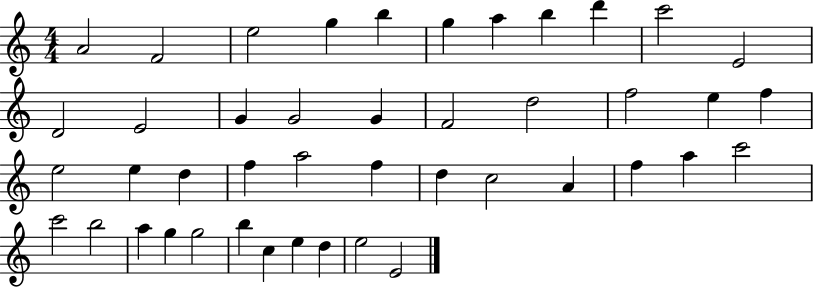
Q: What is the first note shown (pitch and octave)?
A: A4